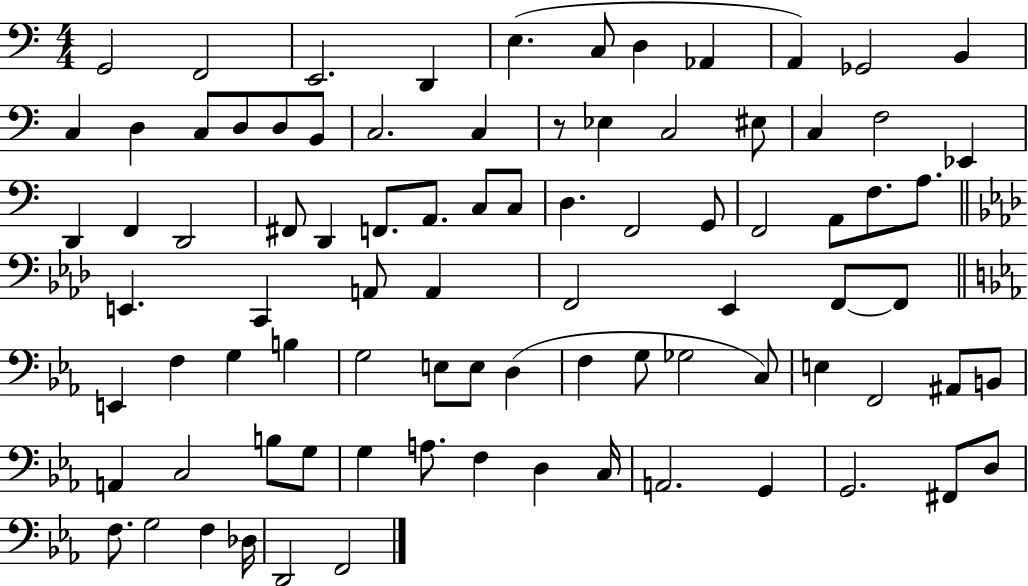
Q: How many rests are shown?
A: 1